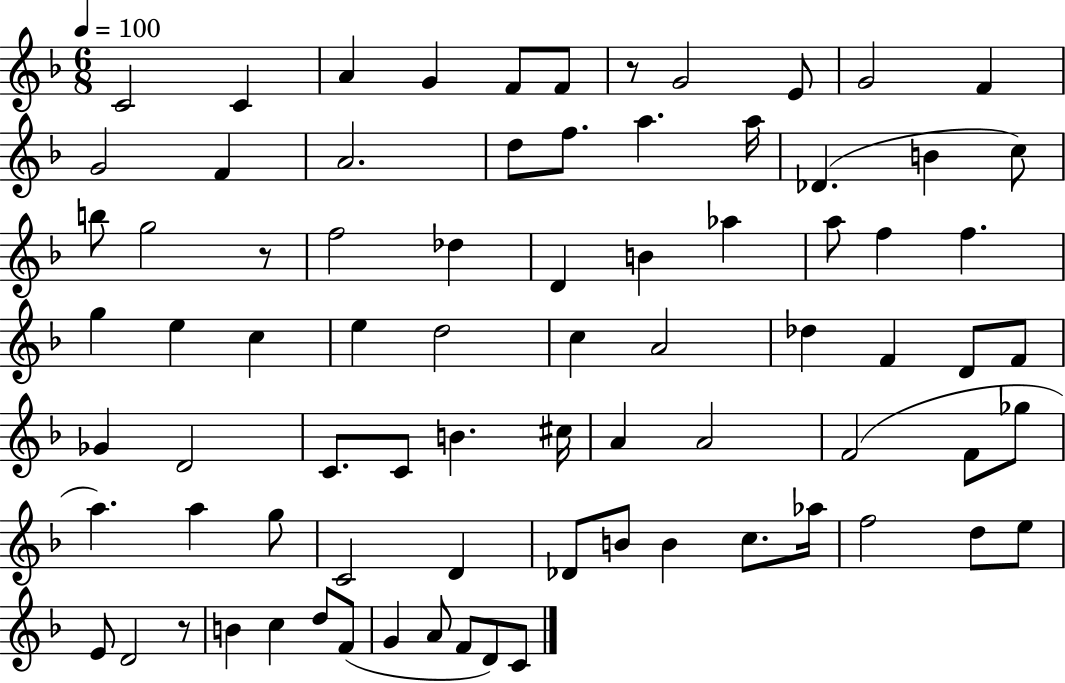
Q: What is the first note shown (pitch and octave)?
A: C4